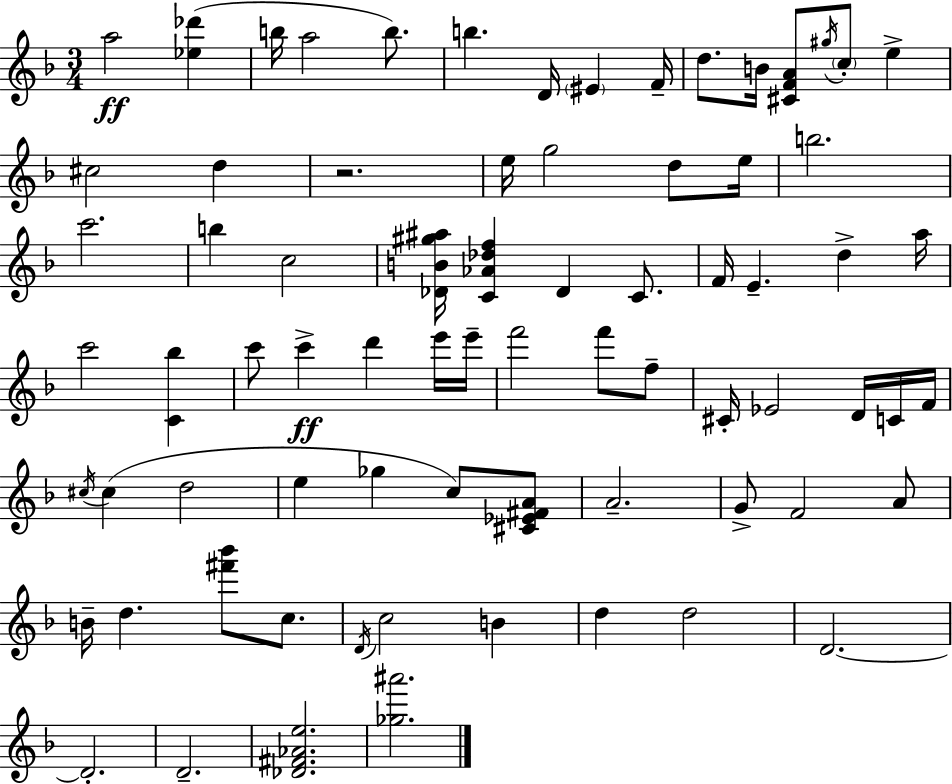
{
  \clef treble
  \numericTimeSignature
  \time 3/4
  \key f \major
  a''2\ff <ees'' des'''>4( | b''16 a''2 b''8.) | b''4. d'16 \parenthesize eis'4 f'16-- | d''8. b'16 <cis' f' a'>8 \acciaccatura { gis''16 } \parenthesize c''8-. e''4-> | \break cis''2 d''4 | r2. | e''16 g''2 d''8 e''16 | b''2. | \break c'''2. | b''4 c''2 | <des' b' gis'' ais''>16 <c' aes' des'' f''>4 des'4 c'8. | f'16 e'4.-- d''4-> a''16 | \break c'''2 <c' bes''>4 | c'''8 c'''4->\ff d'''4 e'''16 e'''16-- | f'''2 f'''8 f''8-- | cis'16-. ees'2 d'16 c'16 f'16 | \break \acciaccatura { cis''16 } cis''4( d''2 | e''4 ges''4 c''8) <cis' ees' fis' a'>8 | a'2.-- | g'8-> f'2 a'8 | \break b'16-- d''4. <fis''' bes'''>8 c''8. | \acciaccatura { d'16 } c''2 b'4 | d''4 d''2 | d'2.~ | \break d'2.-. | d'2.-- | <des' fis' aes' e''>2. | <ges'' ais'''>2. | \break \bar "|."
}